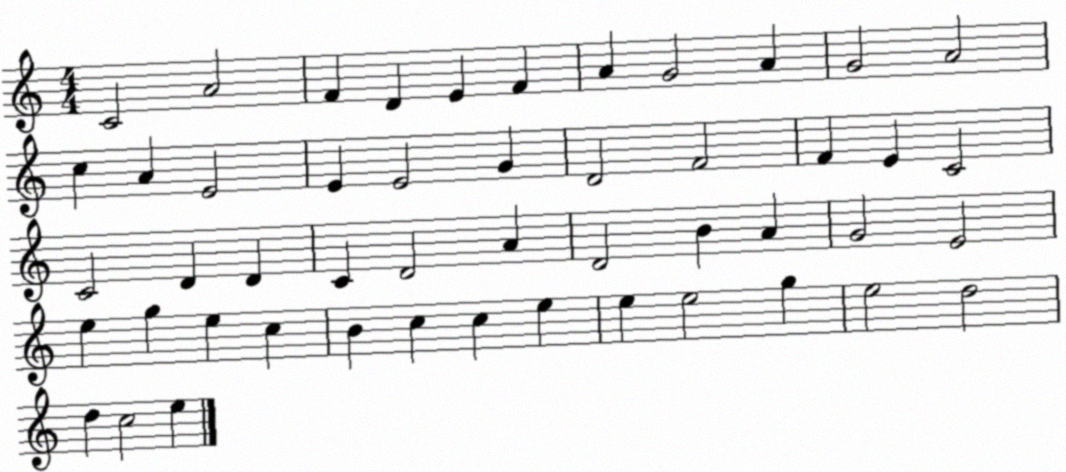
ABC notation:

X:1
T:
M:4/4
L:1/8
K:C
C4 A4 | F2 D2 E2 F2 | A2 G4 A2 | G4 A4 |
c2 A2 E4 | E2 E4 G2 | D4 F4 | F2 E2 C4 |
C4 D2 D2 | C2 D4 A2 | D4 B2 A2 | G4 E4 |
e2 g2 e2 c2 | B2 c2 c2 e2 | e2 e4 g2 | e4 d4 |
d2 c4 e2 |]